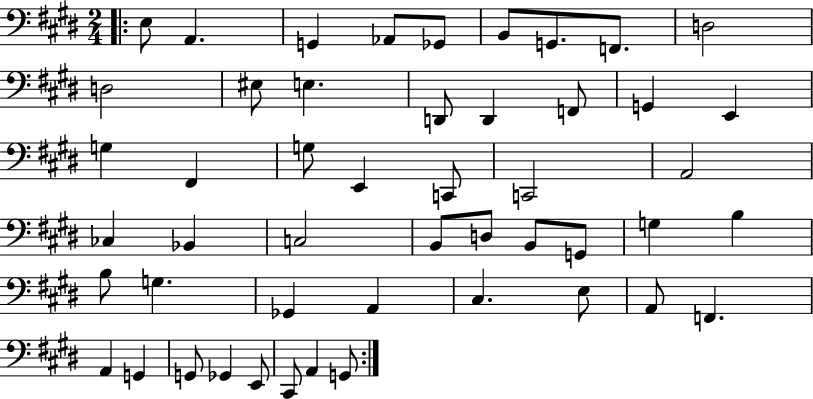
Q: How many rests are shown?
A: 0